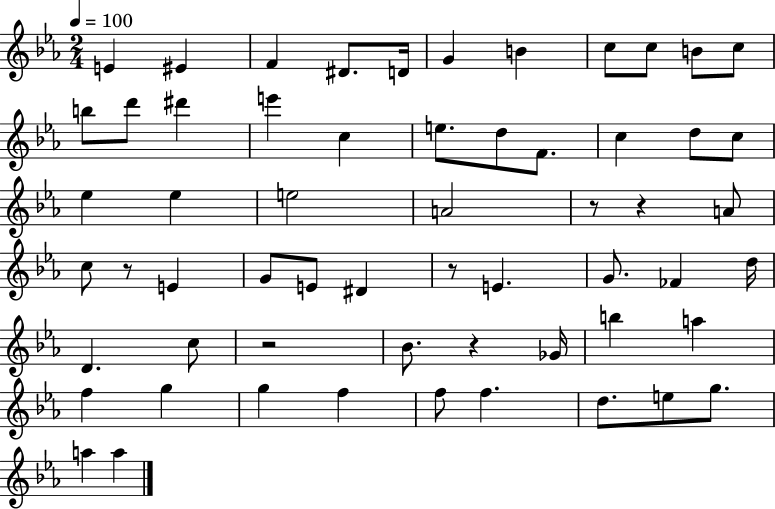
{
  \clef treble
  \numericTimeSignature
  \time 2/4
  \key ees \major
  \tempo 4 = 100
  e'4 eis'4 | f'4 dis'8. d'16 | g'4 b'4 | c''8 c''8 b'8 c''8 | \break b''8 d'''8 dis'''4 | e'''4 c''4 | e''8. d''8 f'8. | c''4 d''8 c''8 | \break ees''4 ees''4 | e''2 | a'2 | r8 r4 a'8 | \break c''8 r8 e'4 | g'8 e'8 dis'4 | r8 e'4. | g'8. fes'4 d''16 | \break d'4. c''8 | r2 | bes'8. r4 ges'16 | b''4 a''4 | \break f''4 g''4 | g''4 f''4 | f''8 f''4. | d''8. e''8 g''8. | \break a''4 a''4 | \bar "|."
}